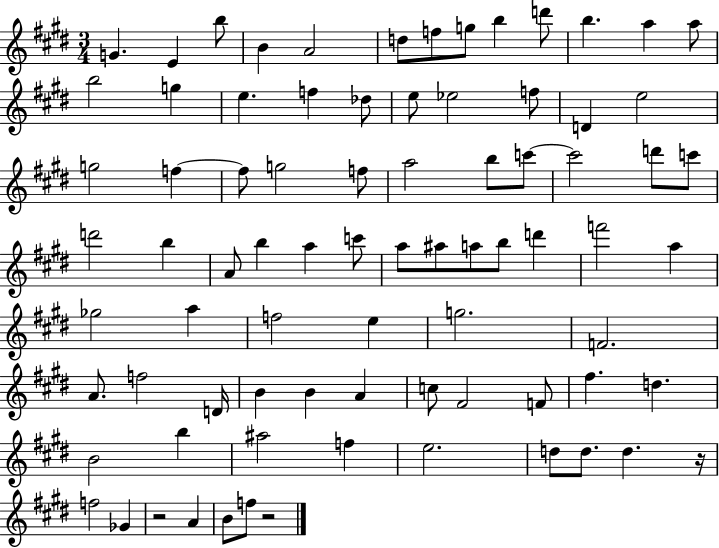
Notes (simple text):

G4/q. E4/q B5/e B4/q A4/h D5/e F5/e G5/e B5/q D6/e B5/q. A5/q A5/e B5/h G5/q E5/q. F5/q Db5/e E5/e Eb5/h F5/e D4/q E5/h G5/h F5/q F5/e G5/h F5/e A5/h B5/e C6/e C6/h D6/e C6/e D6/h B5/q A4/e B5/q A5/q C6/e A5/e A#5/e A5/e B5/e D6/q F6/h A5/q Gb5/h A5/q F5/h E5/q G5/h. F4/h. A4/e. F5/h D4/s B4/q B4/q A4/q C5/e F#4/h F4/e F#5/q. D5/q. B4/h B5/q A#5/h F5/q E5/h. D5/e D5/e. D5/q. R/s F5/h Gb4/q R/h A4/q B4/e F5/e R/h